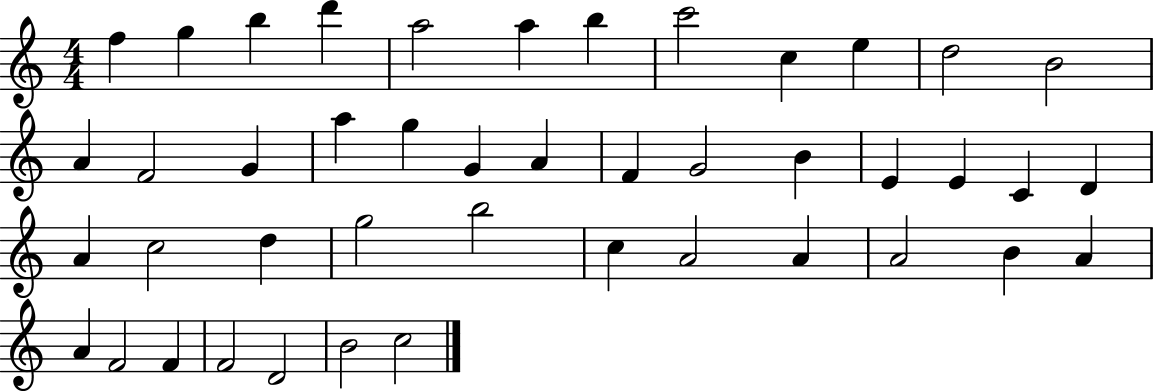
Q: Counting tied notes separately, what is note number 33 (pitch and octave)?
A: A4